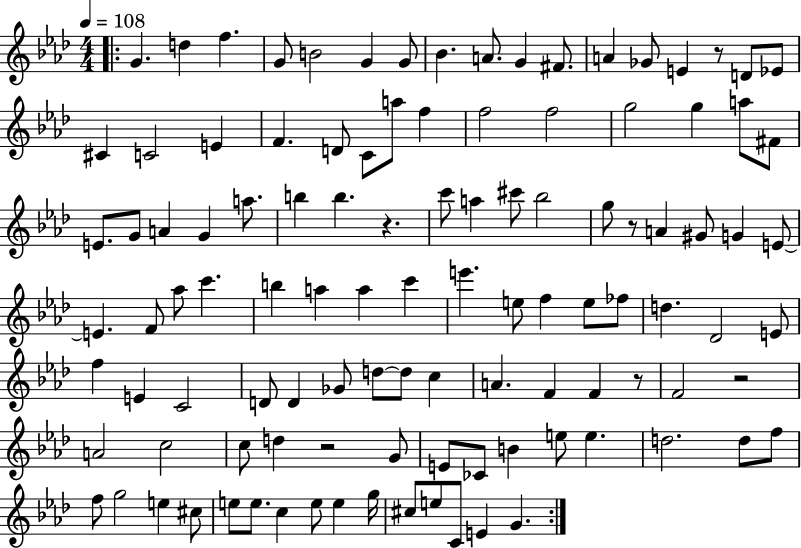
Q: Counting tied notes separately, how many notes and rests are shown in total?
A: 109